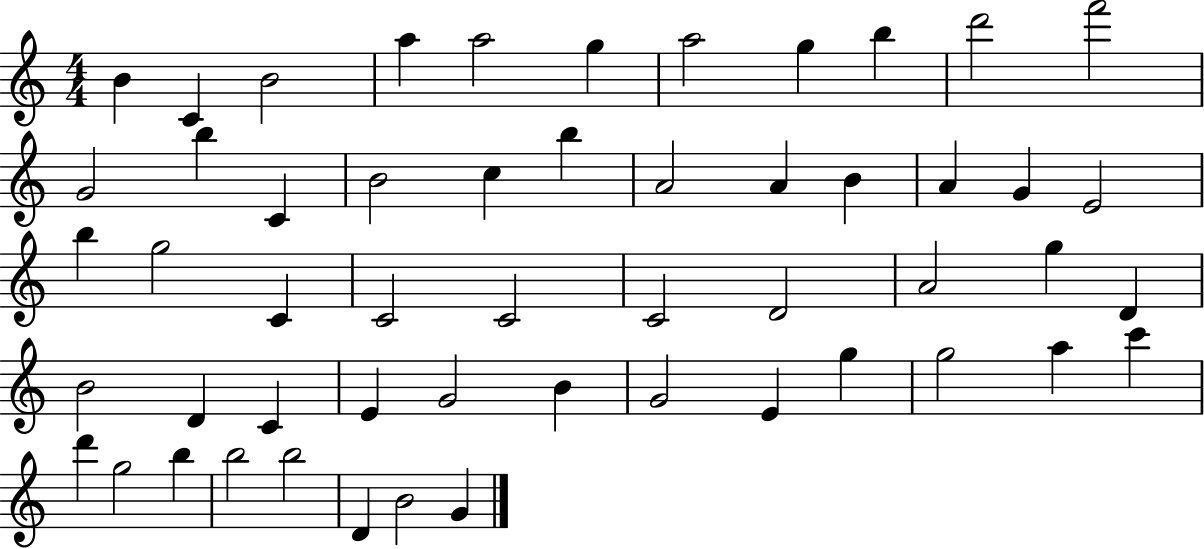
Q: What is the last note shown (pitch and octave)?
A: G4